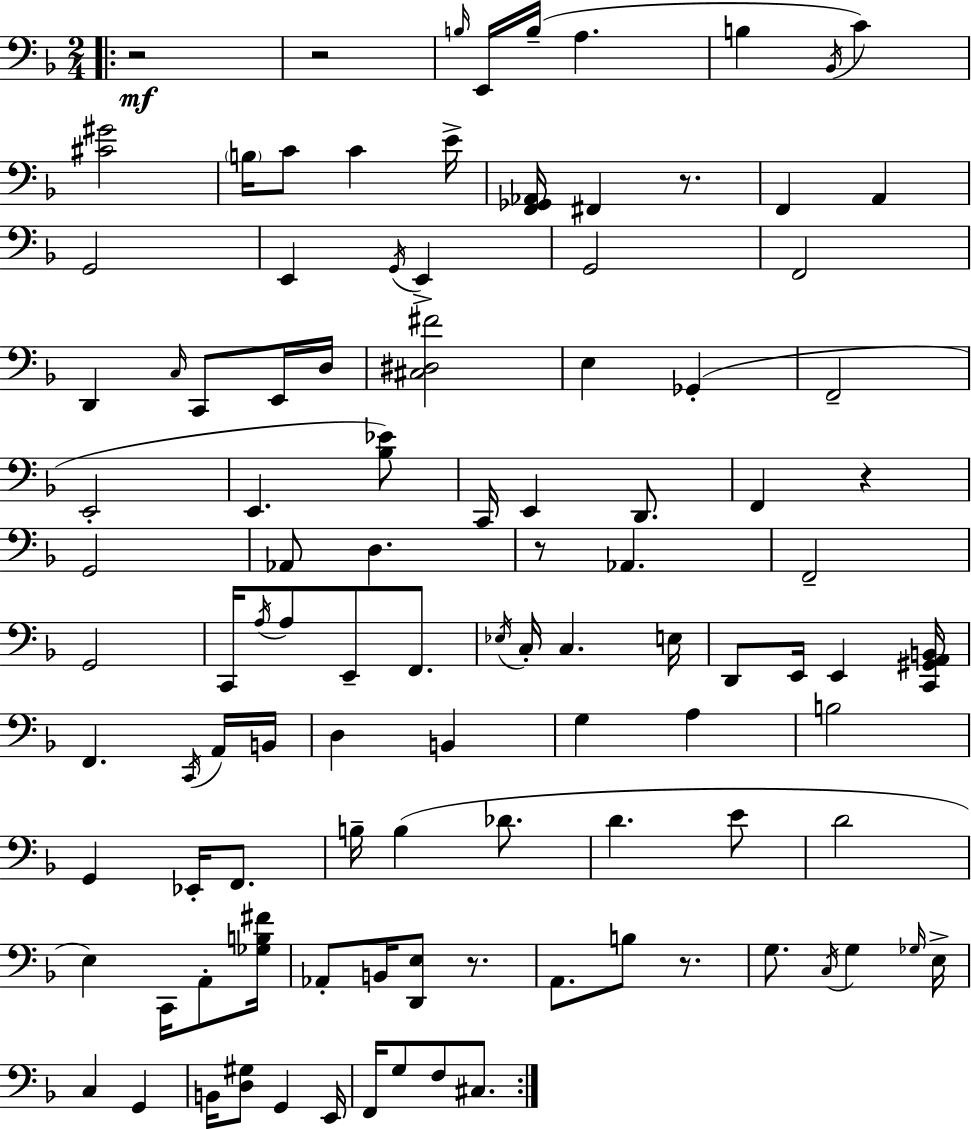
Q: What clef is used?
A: bass